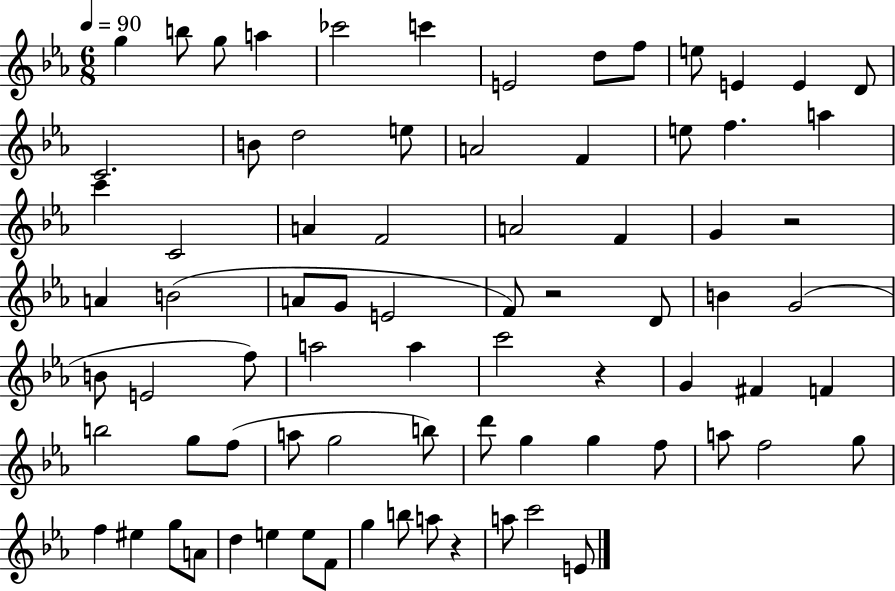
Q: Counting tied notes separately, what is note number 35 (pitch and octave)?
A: F4